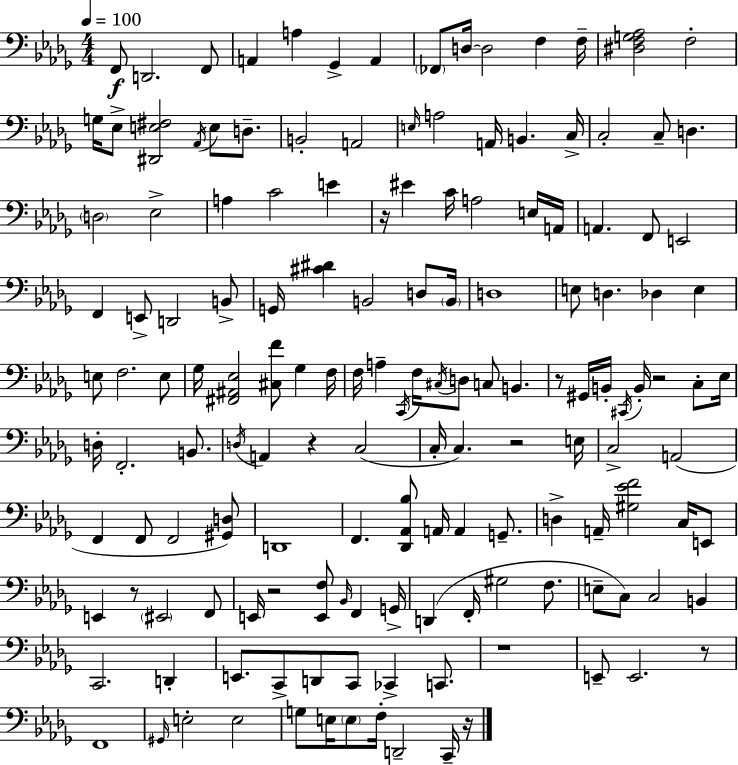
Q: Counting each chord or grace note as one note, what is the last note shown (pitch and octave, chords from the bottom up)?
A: C2